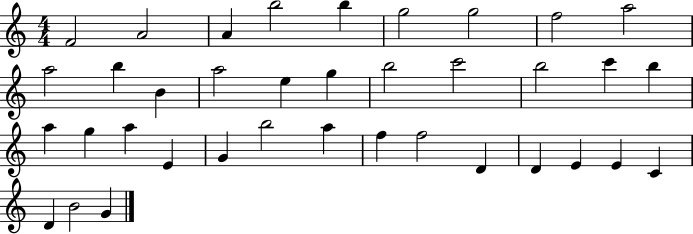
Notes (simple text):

F4/h A4/h A4/q B5/h B5/q G5/h G5/h F5/h A5/h A5/h B5/q B4/q A5/h E5/q G5/q B5/h C6/h B5/h C6/q B5/q A5/q G5/q A5/q E4/q G4/q B5/h A5/q F5/q F5/h D4/q D4/q E4/q E4/q C4/q D4/q B4/h G4/q